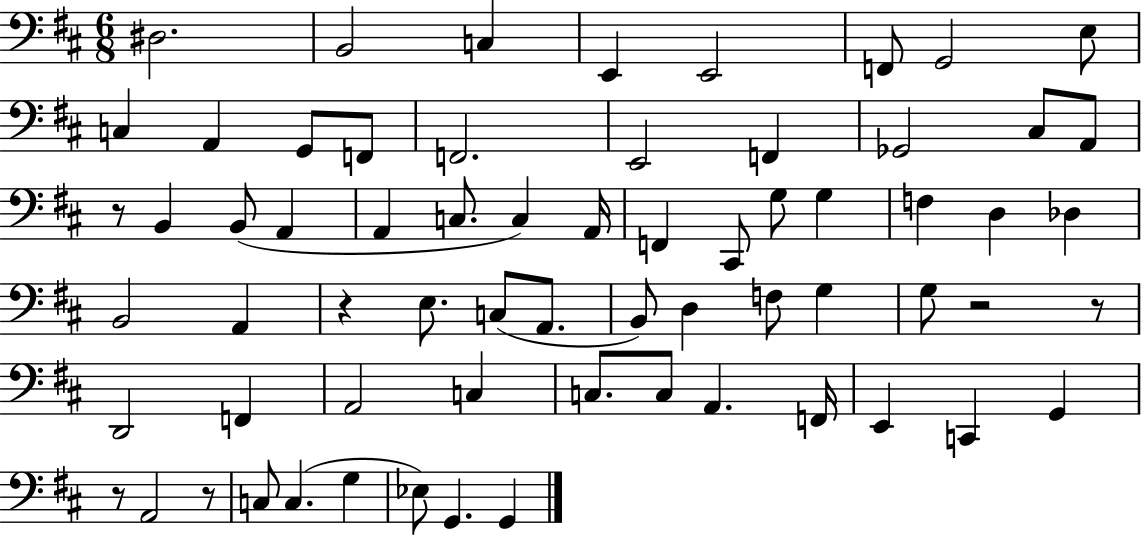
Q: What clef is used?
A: bass